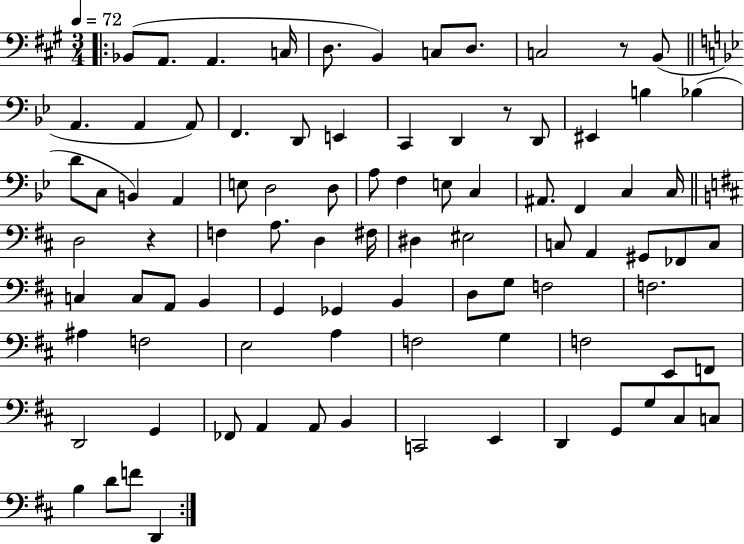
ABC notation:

X:1
T:
M:3/4
L:1/8
Q:1/4=72
K:A clef=bass
|: (_B,, A,,3/2 A,,3 =C,/2 | D,3/2 B,,2) =C, D,3/2 | =C,4 z (B,, ||
K:Bb clef=bass
A,,3 A,,2 A,,) | F,,3 D,, =E,,2 | C,,2 D,,2 z D,, | ^E,,2 =B,2 (_B,2 |
D C, =B,,2) A,,2 | =E, D,4 D, | A, F,2 =E, C,2 | ^A,,3/2 F,,2 C,2 C,/2 ||
K:D clef=bass
D,4 z2 | =F,2 A,3/2 D,2 ^F,/2 | ^D,2 ^E,4 | =C, A,,2 ^G,, _F,, =C, |
=C,2 =C, A,, B,,2 | G,,2 _G,,2 B,,2 | D, G, =F,4 | =F,6 |
^A,2 =F,4 | E,4 A,2 | =F,4 G,2 | =F,4 E,, =F,, |
D,,4 G,,2 | _F,, A,,2 A,, B,,2 | =C,,4 E,,2 | D,,2 G,, G, C, =C, |
B,2 D =F D,,2 :|